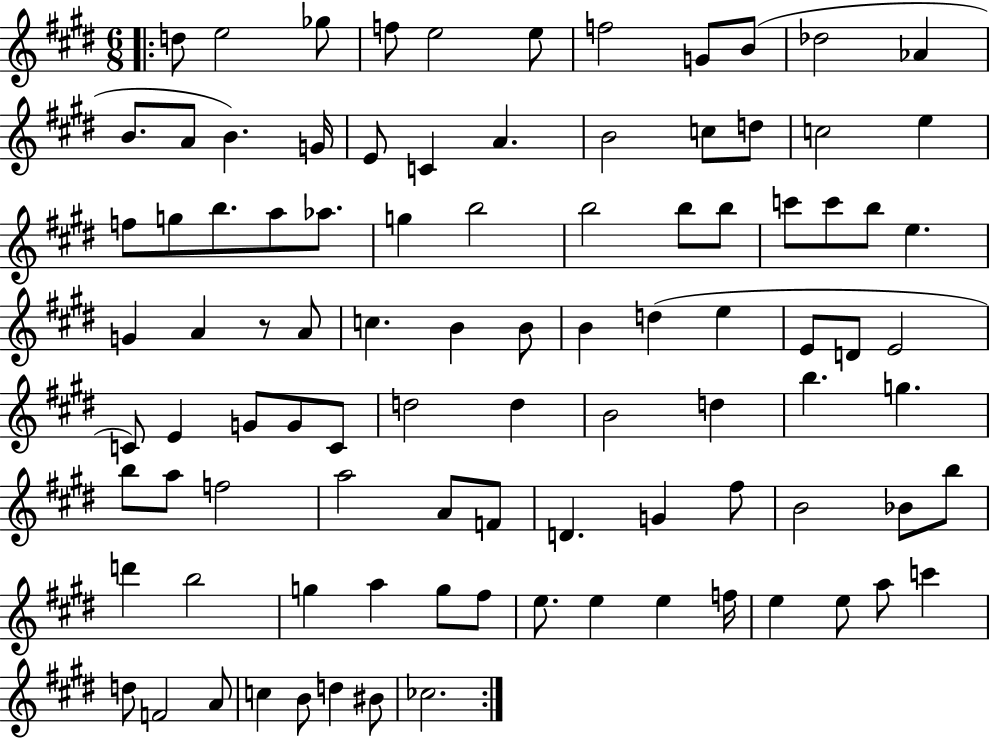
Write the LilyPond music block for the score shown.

{
  \clef treble
  \numericTimeSignature
  \time 6/8
  \key e \major
  \repeat volta 2 { \bar ".|:" d''8 e''2 ges''8 | f''8 e''2 e''8 | f''2 g'8 b'8( | des''2 aes'4 | \break b'8. a'8 b'4.) g'16 | e'8 c'4 a'4. | b'2 c''8 d''8 | c''2 e''4 | \break f''8 g''8 b''8. a''8 aes''8. | g''4 b''2 | b''2 b''8 b''8 | c'''8 c'''8 b''8 e''4. | \break g'4 a'4 r8 a'8 | c''4. b'4 b'8 | b'4 d''4( e''4 | e'8 d'8 e'2 | \break c'8) e'4 g'8 g'8 c'8 | d''2 d''4 | b'2 d''4 | b''4. g''4. | \break b''8 a''8 f''2 | a''2 a'8 f'8 | d'4. g'4 fis''8 | b'2 bes'8 b''8 | \break d'''4 b''2 | g''4 a''4 g''8 fis''8 | e''8. e''4 e''4 f''16 | e''4 e''8 a''8 c'''4 | \break d''8 f'2 a'8 | c''4 b'8 d''4 bis'8 | ces''2. | }
}